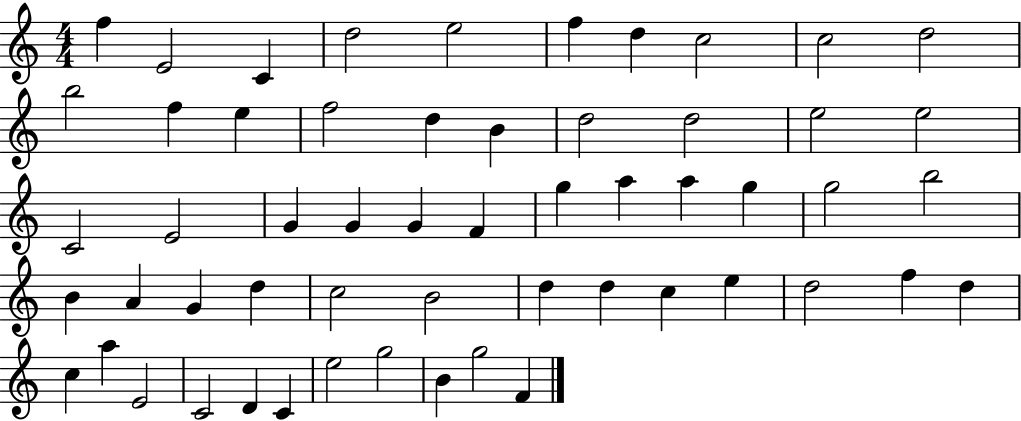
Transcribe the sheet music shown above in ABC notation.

X:1
T:
M:4/4
L:1/8
K:C
f2 E4 C2 | d4 e4 | f2 d2 c4 | c4 d4 |
b4 f2 e2 | f4 d2 B2 | d4 d4 | e4 e4 |
C4 E4 | G2 G2 G2 F2 | g2 a2 a2 g2 | g4 b4 |
B2 A2 G2 d2 | c4 B4 | d2 d2 c2 e2 | d4 f2 d2 |
c2 a2 E4 | C4 D2 C2 | e4 g4 | B2 g4 F2 |]